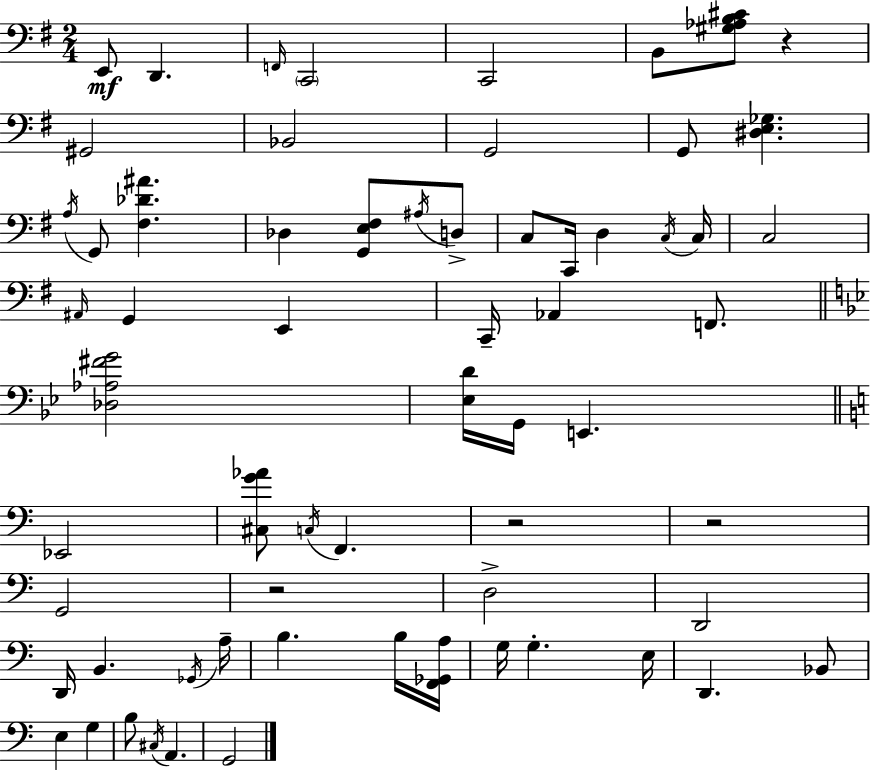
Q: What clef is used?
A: bass